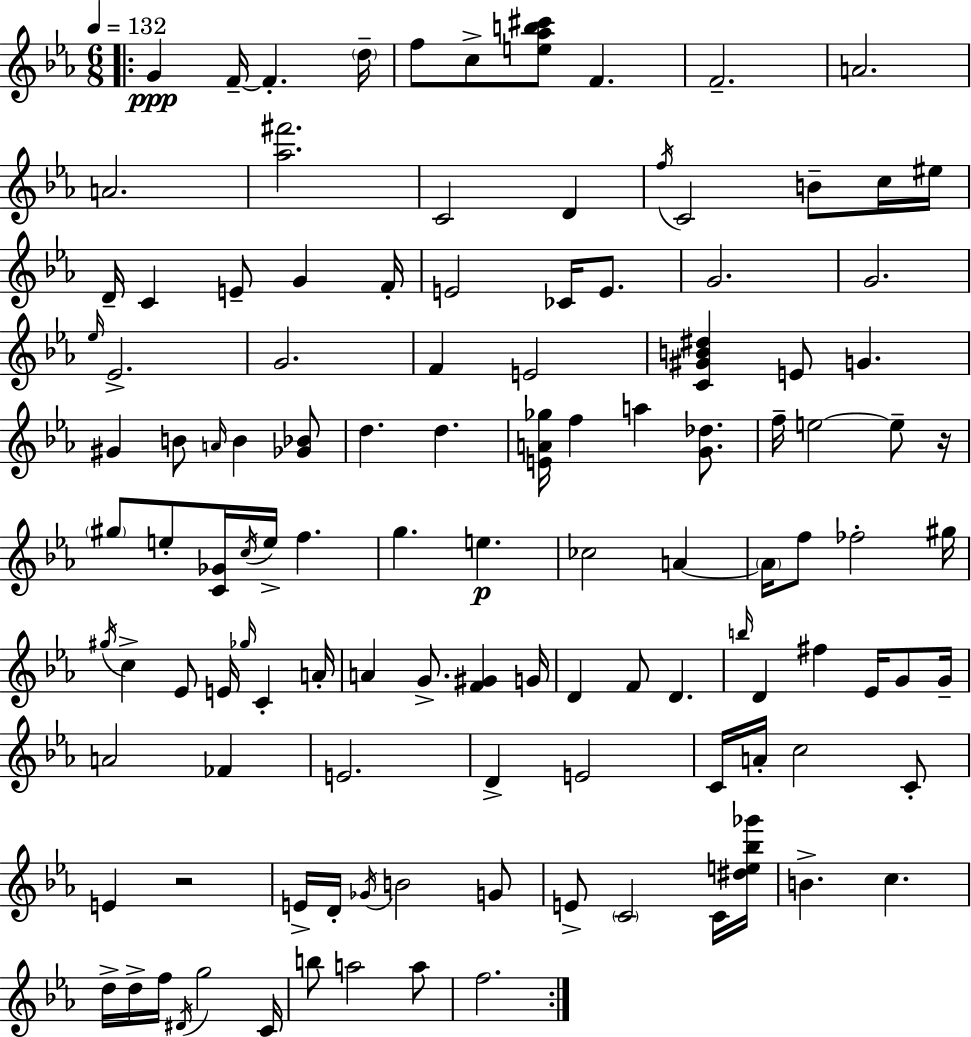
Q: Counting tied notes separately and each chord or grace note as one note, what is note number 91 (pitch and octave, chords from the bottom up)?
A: C4